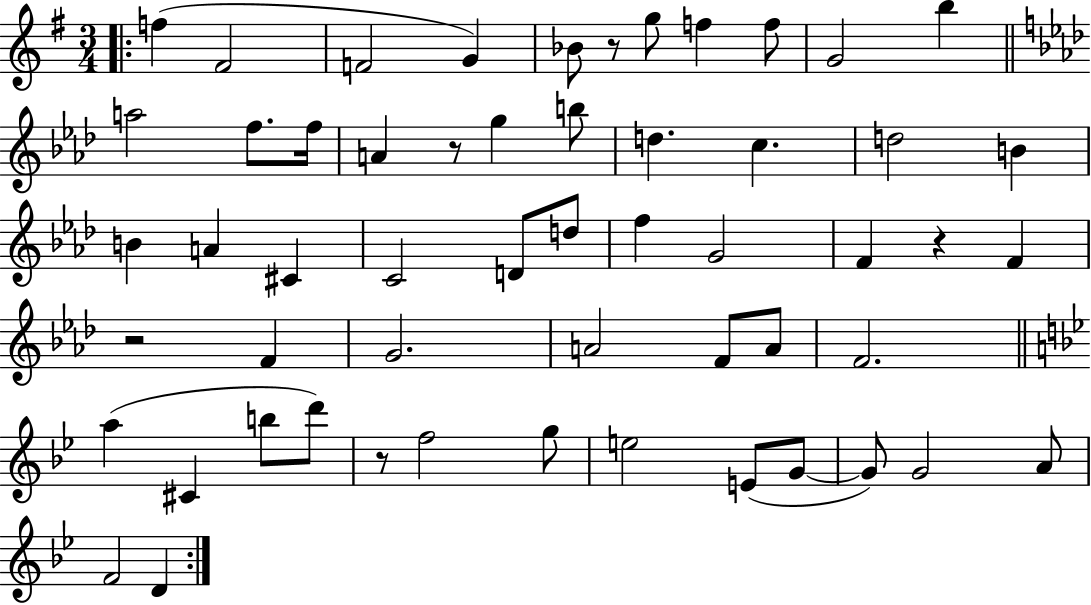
F5/q F#4/h F4/h G4/q Bb4/e R/e G5/e F5/q F5/e G4/h B5/q A5/h F5/e. F5/s A4/q R/e G5/q B5/e D5/q. C5/q. D5/h B4/q B4/q A4/q C#4/q C4/h D4/e D5/e F5/q G4/h F4/q R/q F4/q R/h F4/q G4/h. A4/h F4/e A4/e F4/h. A5/q C#4/q B5/e D6/e R/e F5/h G5/e E5/h E4/e G4/e G4/e G4/h A4/e F4/h D4/q